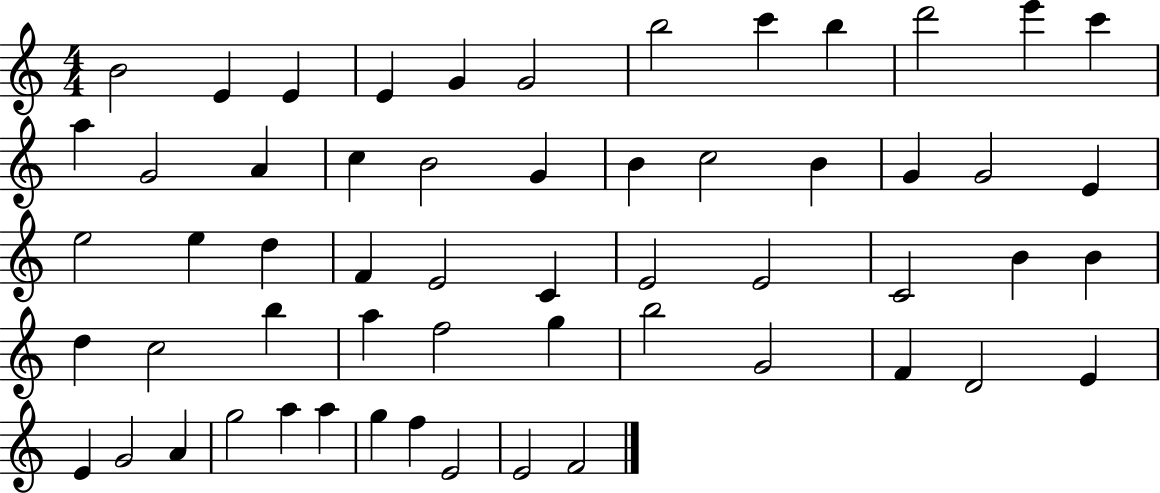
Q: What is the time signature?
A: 4/4